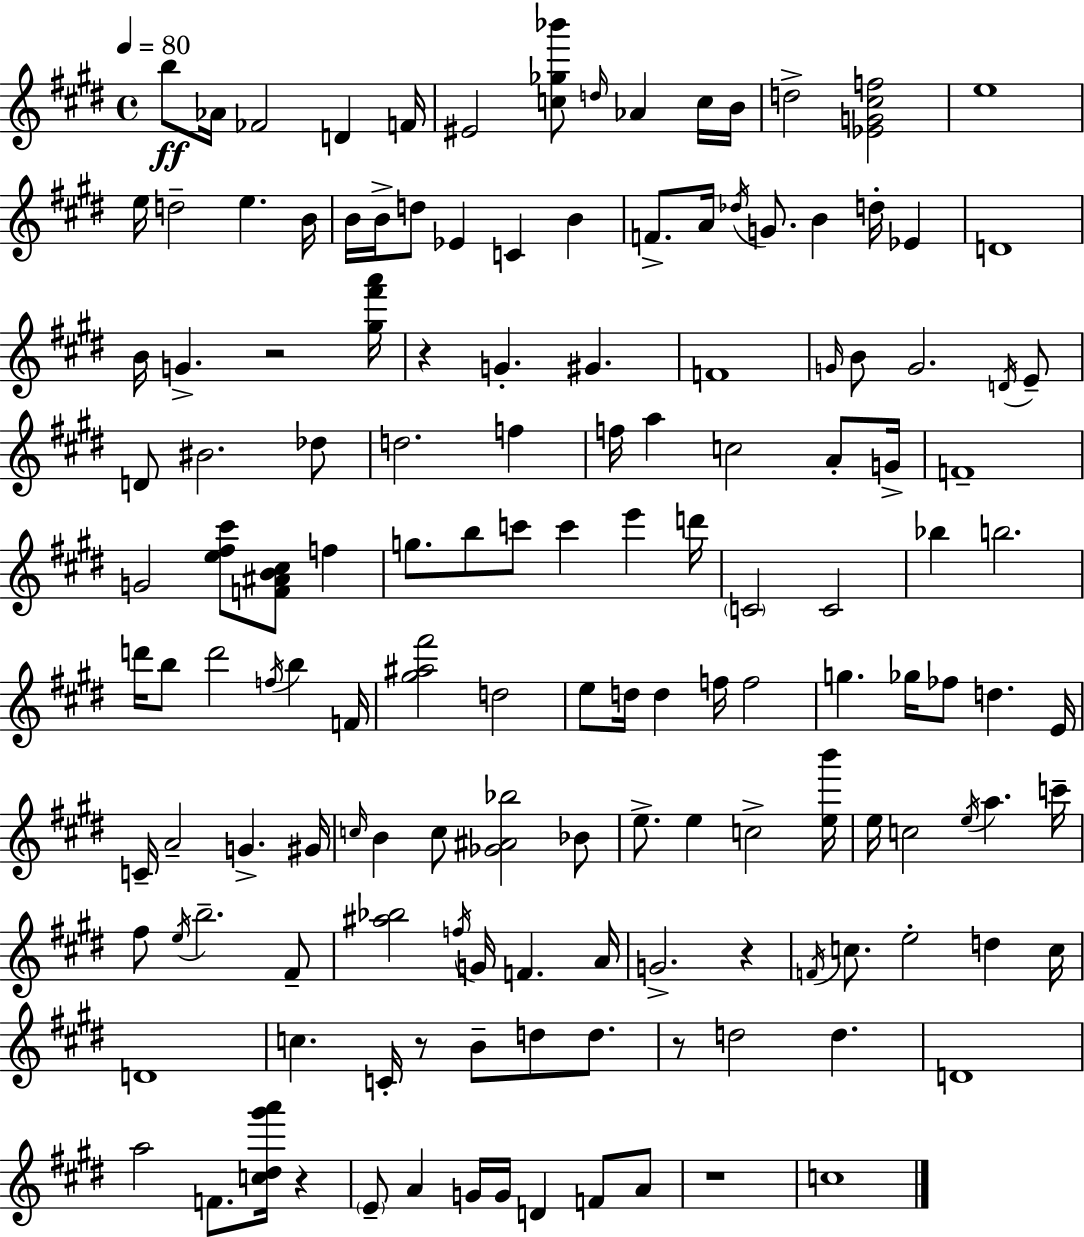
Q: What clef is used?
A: treble